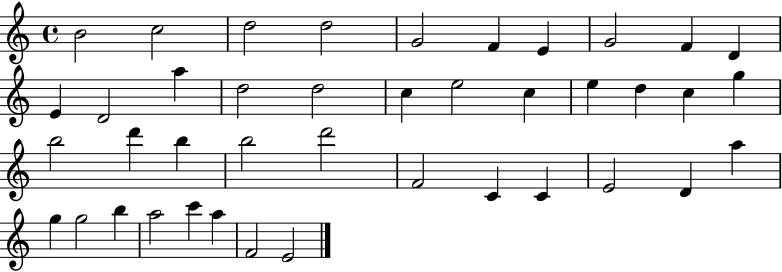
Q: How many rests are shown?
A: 0